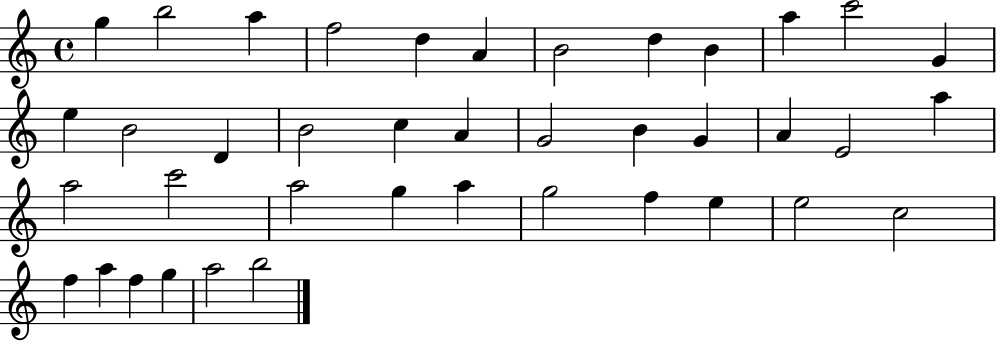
X:1
T:
M:C
L:1/8
K:C
g2 b4 a2 | f4 d2 A2 | B4 d2 B2 | a2 c'4 G2 |
e2 B4 D2 | B4 c2 A2 | G4 B2 G2 | A2 E4 a2 |
a4 c'4 | a4 g2 a2 | g4 f2 e2 | e4 c4 |
f2 a2 f2 g2 | a4 b4 |]